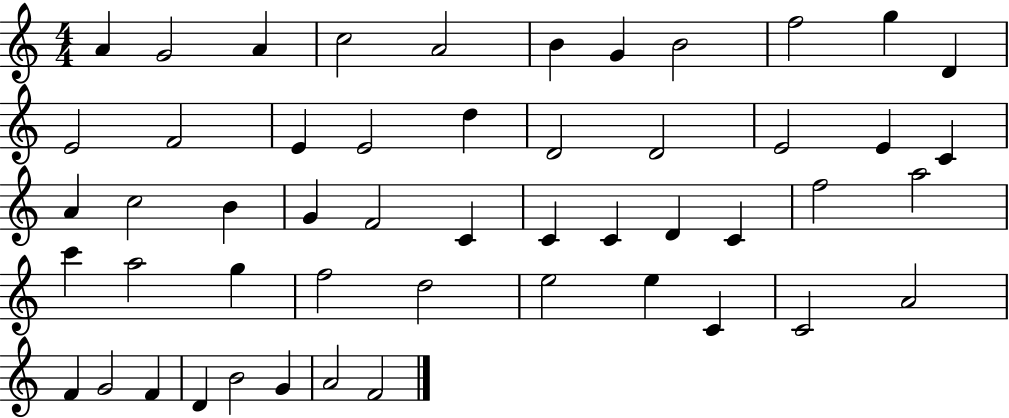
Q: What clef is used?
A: treble